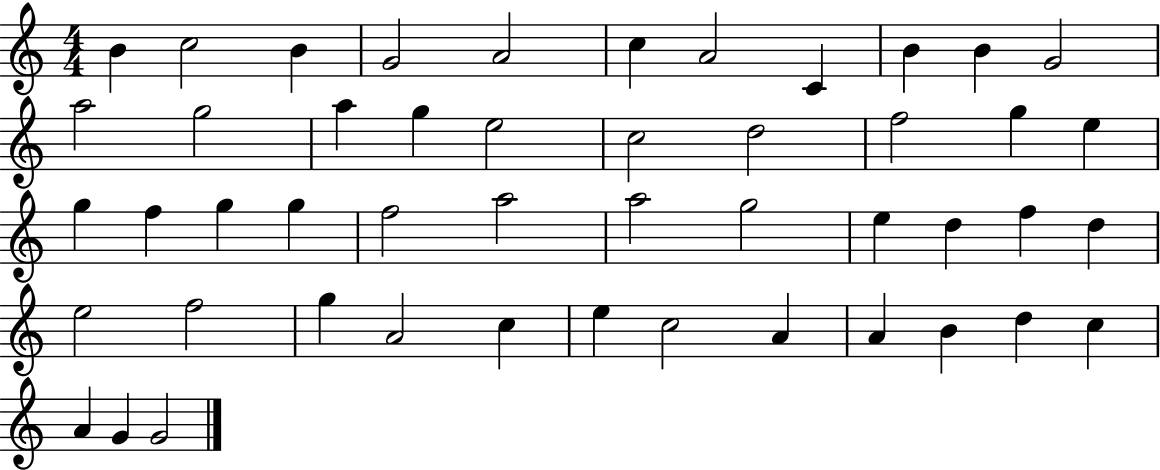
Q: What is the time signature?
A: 4/4